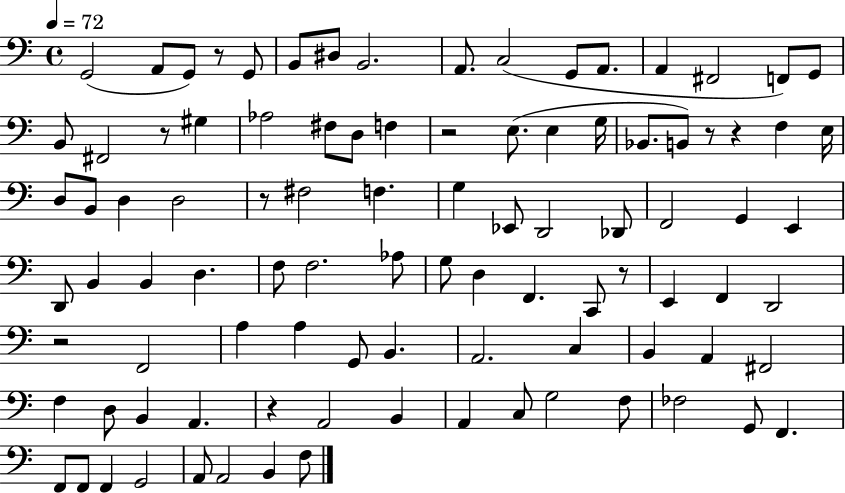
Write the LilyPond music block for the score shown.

{
  \clef bass
  \time 4/4
  \defaultTimeSignature
  \key c \major
  \tempo 4 = 72
  g,2( a,8 g,8) r8 g,8 | b,8 dis8 b,2. | a,8. c2( g,8 a,8. | a,4 fis,2 f,8) g,8 | \break b,8 fis,2 r8 gis4 | aes2 fis8 d8 f4 | r2 e8.( e4 g16 | bes,8. b,8) r8 r4 f4 e16 | \break d8 b,8 d4 d2 | r8 fis2 f4. | g4 ees,8 d,2 des,8 | f,2 g,4 e,4 | \break d,8 b,4 b,4 d4. | f8 f2. aes8 | g8 d4 f,4. c,8 r8 | e,4 f,4 d,2 | \break r2 f,2 | a4 a4 g,8 b,4. | a,2. c4 | b,4 a,4 fis,2 | \break f4 d8 b,4 a,4. | r4 a,2 b,4 | a,4 c8 g2 f8 | fes2 g,8 f,4. | \break f,8 f,8 f,4 g,2 | a,8 a,2 b,4 f8 | \bar "|."
}